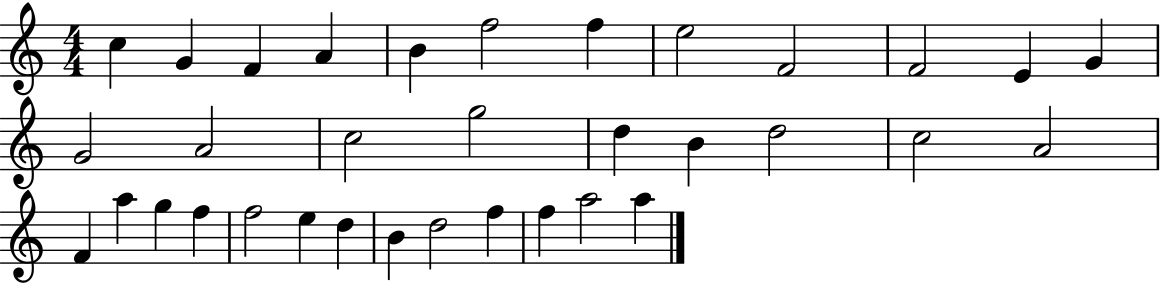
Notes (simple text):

C5/q G4/q F4/q A4/q B4/q F5/h F5/q E5/h F4/h F4/h E4/q G4/q G4/h A4/h C5/h G5/h D5/q B4/q D5/h C5/h A4/h F4/q A5/q G5/q F5/q F5/h E5/q D5/q B4/q D5/h F5/q F5/q A5/h A5/q